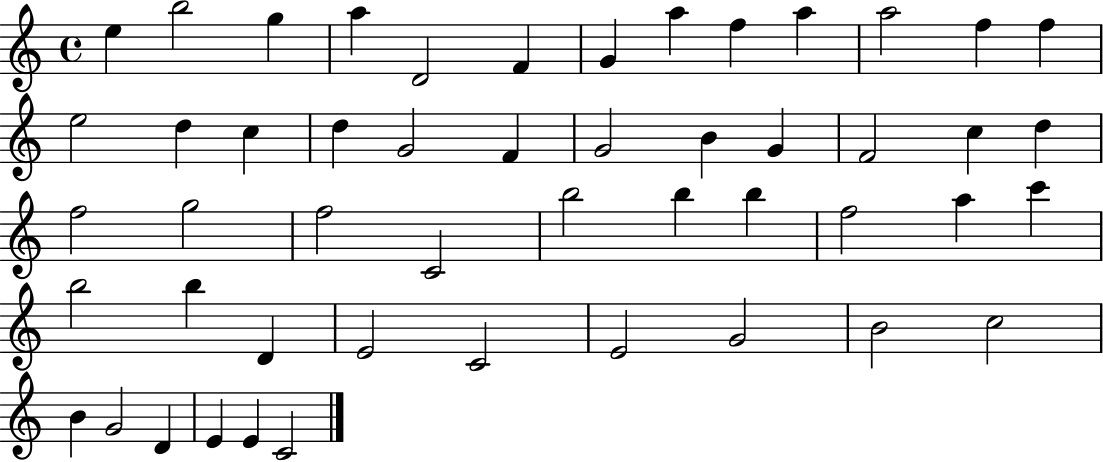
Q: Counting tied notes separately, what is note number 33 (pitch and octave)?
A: F5